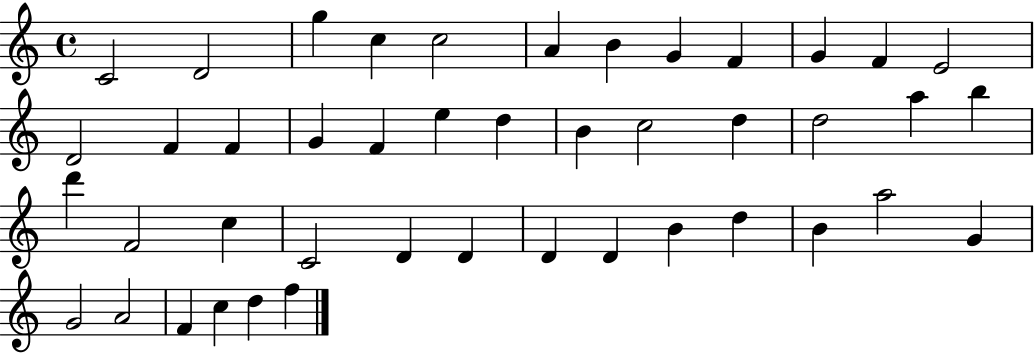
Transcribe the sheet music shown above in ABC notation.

X:1
T:
M:C
L:1/8
K:C
C4 D4 | g2 c2 c4 | A2 B2 G2 F2 | G2 F2 E4 |
D4 F2 F2 | G2 F2 e2 d2 | B2 c4 d2 | d4 a2 b2 |
d'2 F4 c2 | C4 D2 D2 | D2 D2 B2 d2 | B2 a4 G2 |
G4 A4 | F2 c2 d2 f2 |]